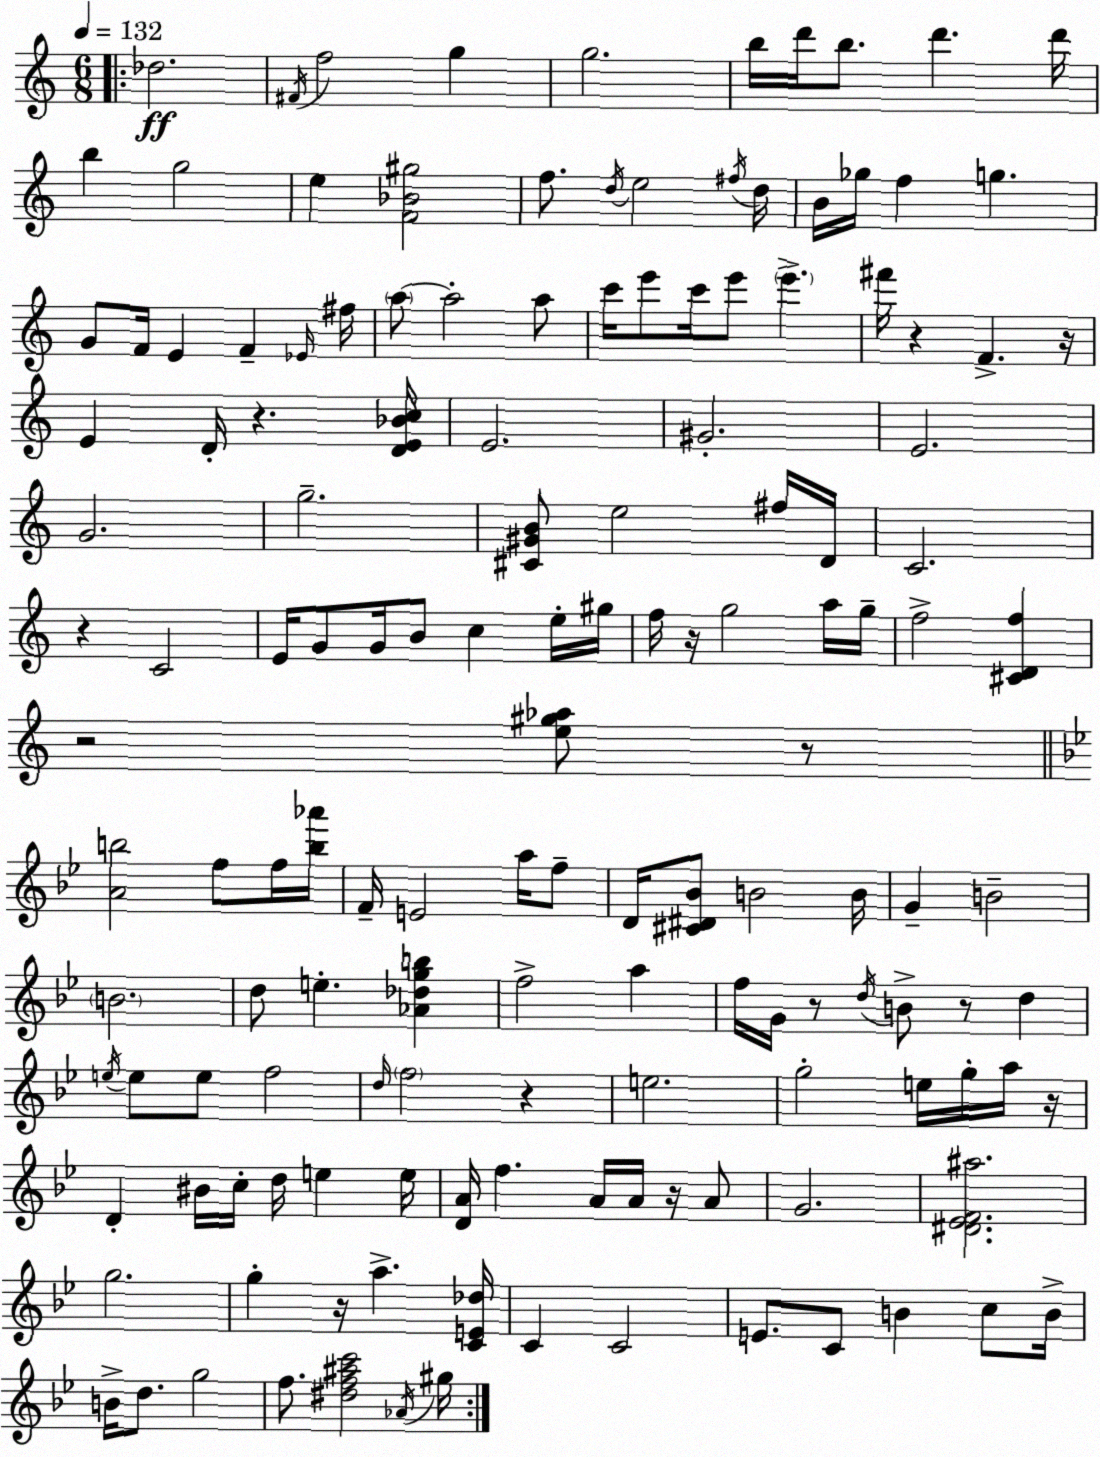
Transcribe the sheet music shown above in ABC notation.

X:1
T:
M:6/8
L:1/8
Q:1/4=132
K:C
|: !ff!_d6 | {/^F/2} =f4 g2 | g6 | b/2 d'/2 b3/2 d'3 d'/2 |
b2 g4 | e2 [F_B^g]4 | f3/2 {/d/2} e4 {/^f/2} d/2 | B/2 _g/2 f2 =g3 |
G F/2 E2 !tenuto!F2 {_E/2} ^f/2 | a- .a4 a | c'/2 e' c'/2 e' !accent!e'3 | ^f'/2 z2 !accent!=F3 z/2 |
E2 .D/2 z3 [DE_Bc]/2 | E6 | .^G6 | E6 |
G6 | !tenuto!g6 | [^C^GB] e4 ^f/2 D/2 | C6 |
z2 C4 | E/2 G G/2 B c2 .e/2 ^g/2 | f/2 z/2 g4 a/2 !tenuto!g/2 | !accent!f4 [^CDf]2 |
z4 [e^g_a] z ||
K:Bb
[A=b]4 f f/2 [=b_a']/2 | !tenuto!F/2 =E4 a/2 !tenuto!f | D/2 [^C^DB] =B4 =B/2 | !tenuto!G2 !tenuto!=B4 |
=B6 | d .=e3 [_A_dg=b]2 | !accent!f4 a2 | f/2 G/2 z {/d/2} !accent!=B z d2 |
{/=e/2} =e =e f4 | {d/2} f4 z2 | =e6 | .g4 =e/2 .g/2 a/2 z/2 |
.D2 ^B/2 .c/2 d/2 =e2 =e/2 | [DA]/2 f3 A/2 A/2 z/2 A | G6 | [^DEF^a]6 |
g6 | .g2 z/2 !accent!a3 [C=E_d]/2 | C2 C4 | =E3/2 C =B2 c !accent!=B/2 |
!accent!=B/2 d3/2 g4 | f3/2 [^df^ac']4 {/_A/2} ^g/2 :|